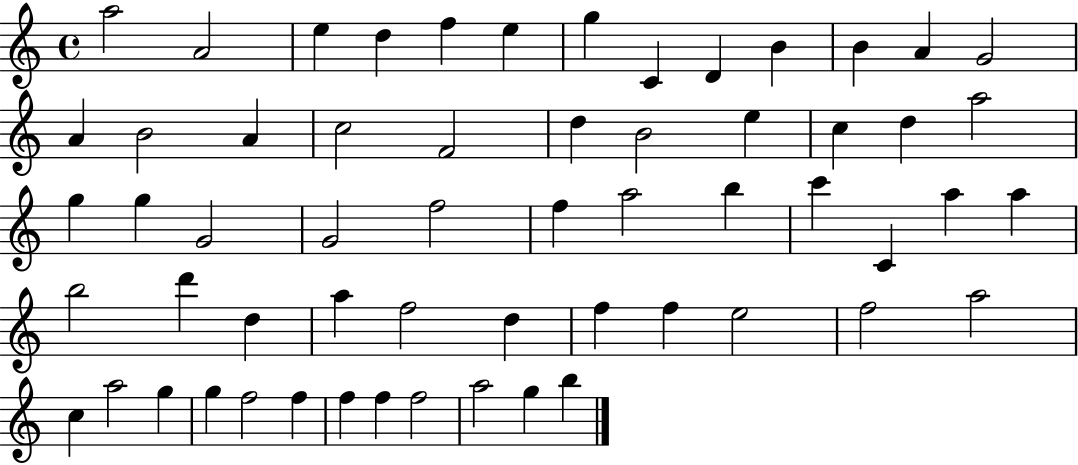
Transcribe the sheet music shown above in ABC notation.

X:1
T:
M:C
L:1/8
K:C
a4 A4 | e2 d2 f2 e2 | g2 C2 D2 B2 | B2 A2 G4 |
A2 B4 A2 | c4 F4 | d2 B4 e2 | c2 d2 a4 |
g2 g2 G4 | G4 f4 | f2 a4 b2 | c'2 C2 a2 a2 |
b4 d'2 d2 | a2 f4 d2 | f2 f2 e4 | f4 a4 |
c2 a4 g2 | g2 f4 f2 | f2 f2 f4 | a4 g2 b2 |]